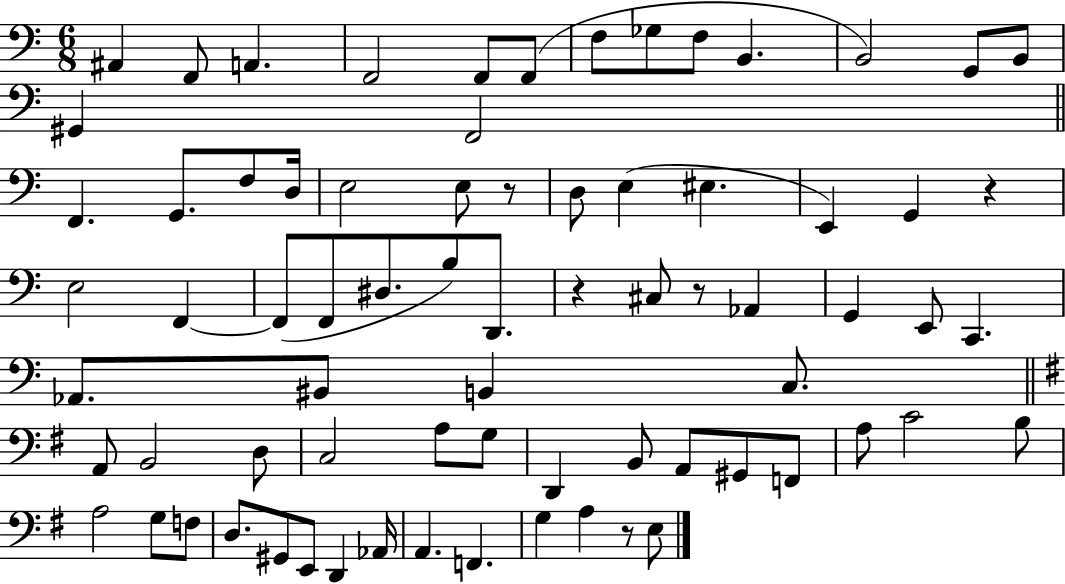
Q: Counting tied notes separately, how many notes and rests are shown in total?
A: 74